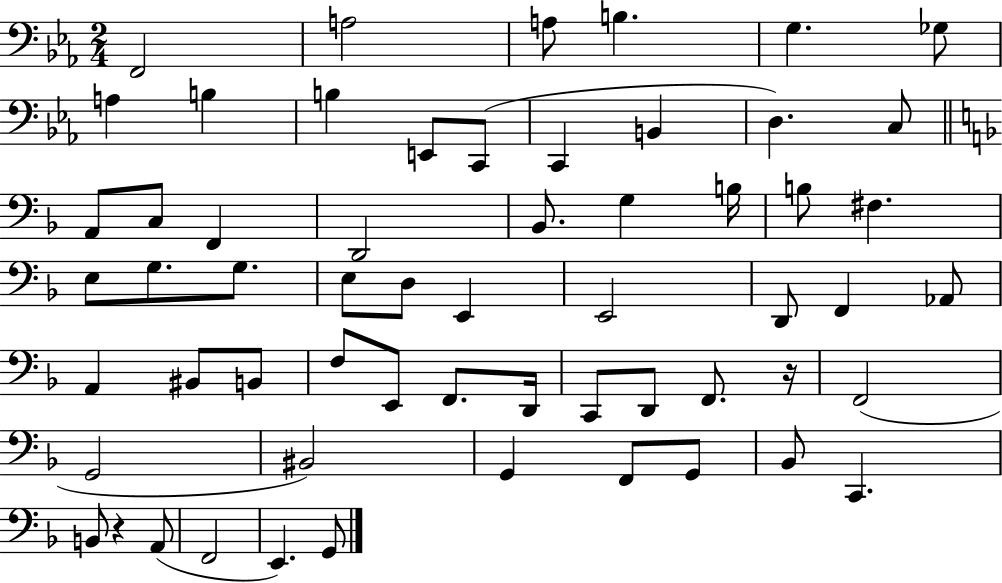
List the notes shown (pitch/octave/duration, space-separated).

F2/h A3/h A3/e B3/q. G3/q. Gb3/e A3/q B3/q B3/q E2/e C2/e C2/q B2/q D3/q. C3/e A2/e C3/e F2/q D2/h Bb2/e. G3/q B3/s B3/e F#3/q. E3/e G3/e. G3/e. E3/e D3/e E2/q E2/h D2/e F2/q Ab2/e A2/q B#2/e B2/e F3/e E2/e F2/e. D2/s C2/e D2/e F2/e. R/s F2/h G2/h B#2/h G2/q F2/e G2/e Bb2/e C2/q. B2/e R/q A2/e F2/h E2/q. G2/e